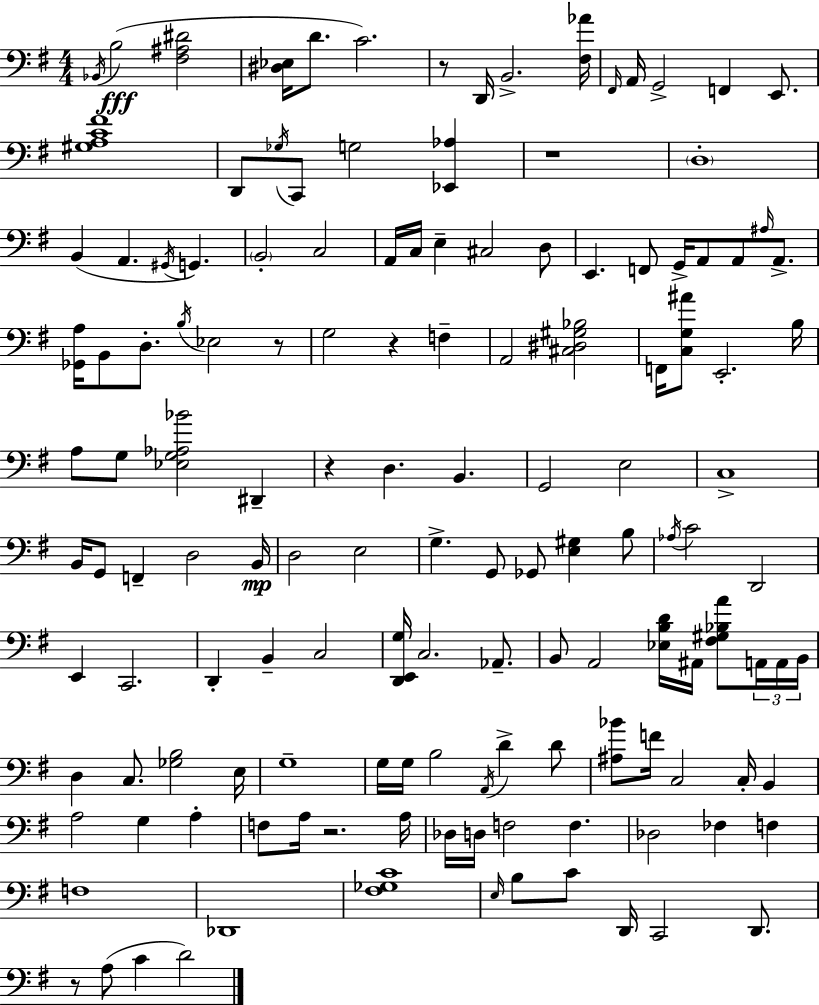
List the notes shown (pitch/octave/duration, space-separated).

{Bb2/s} B3/h [F#3,A#3,D#4]/h [D#3,Eb3]/s D4/e. C4/h. R/e D2/s B2/h. [F#3,Ab4]/s {F#2/s} A2/s G2/h F2/q E2/e. [G#3,A3,C4,F#4]/w D2/e {Gb3/s} C2/e G3/h [Eb2,Ab3]/q R/w D3/w B2/q A2/q. {G#2/s} G2/q. B2/h C3/h A2/s C3/s E3/q C#3/h D3/e E2/q. F2/e G2/s A2/e A2/e {A#3/s} A2/e. [Gb2,A3]/s B2/e D3/e. {B3/s} Eb3/h R/e G3/h R/q F3/q A2/h [C#3,D#3,G#3,Bb3]/h F2/s [C3,G3,A#4]/e E2/h. B3/s A3/e G3/e [Eb3,G3,Ab3,Bb4]/h D#2/q R/q D3/q. B2/q. G2/h E3/h C3/w B2/s G2/e F2/q D3/h B2/s D3/h E3/h G3/q. G2/e Gb2/e [E3,G#3]/q B3/e {Ab3/s} C4/h D2/h E2/q C2/h. D2/q B2/q C3/h [D2,E2,G3]/s C3/h. Ab2/e. B2/e A2/h [Eb3,B3,D4]/s A#2/s [F#3,G#3,Bb3,A4]/e 3(A2/s A2/s B2/s) D3/q C3/e. [Gb3,B3]/h E3/s G3/w G3/s G3/s B3/h {A2/s} D4/q D4/e [A#3,Bb4]/e F4/s C3/h C3/s B2/q A3/h G3/q A3/q F3/e A3/s R/h. A3/s Db3/s D3/s F3/h F3/q. Db3/h Fb3/q F3/q F3/w Db2/w [F#3,Gb3,C4]/w {E3/s} B3/e C4/e D2/s C2/h D2/e. R/e A3/e C4/q D4/h